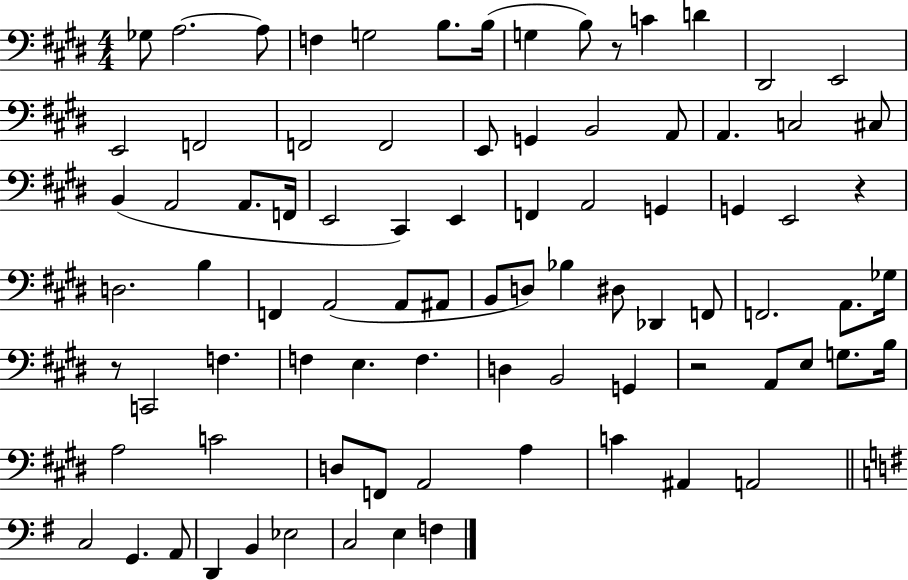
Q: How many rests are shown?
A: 4